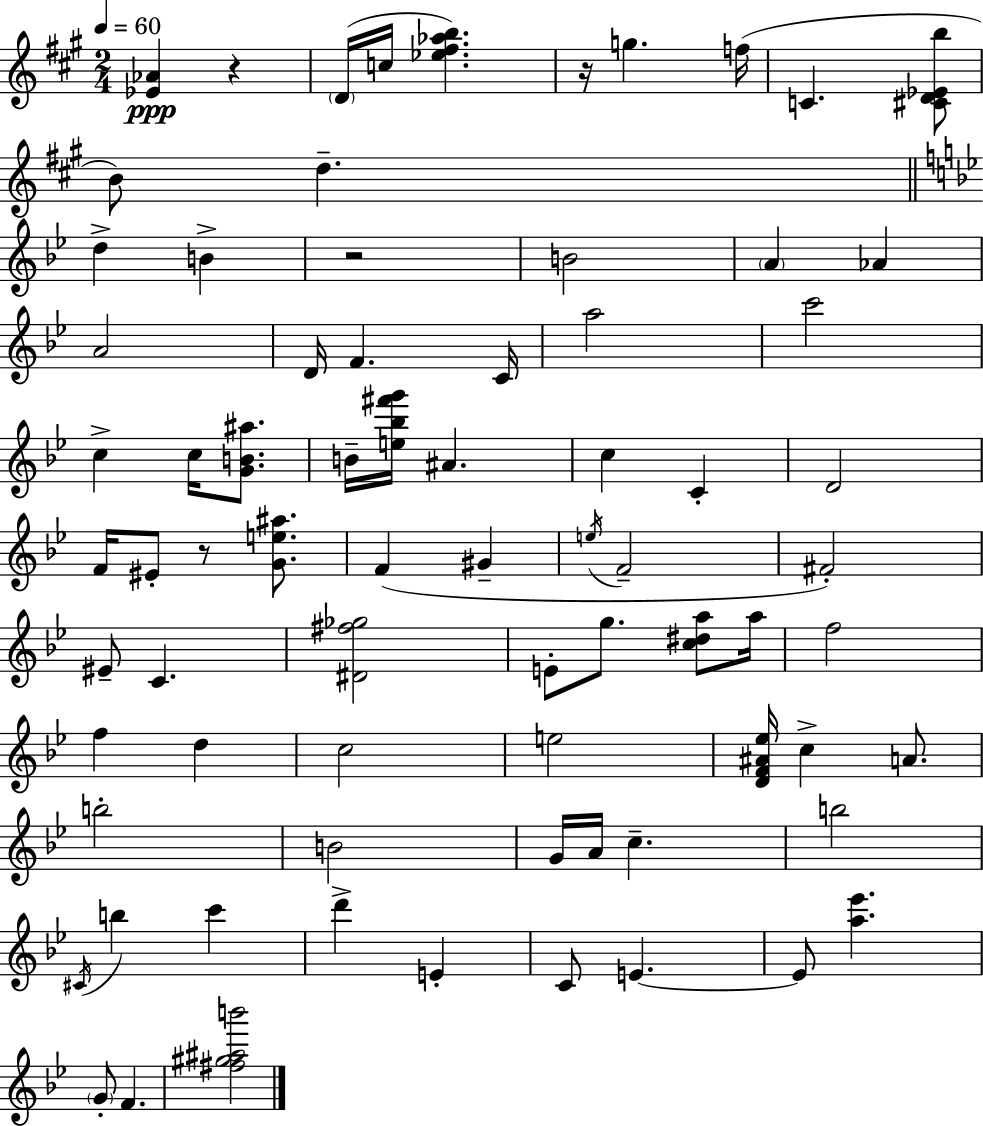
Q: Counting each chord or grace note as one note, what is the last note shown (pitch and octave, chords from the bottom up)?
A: [F#5,G#5,A#5,B6]